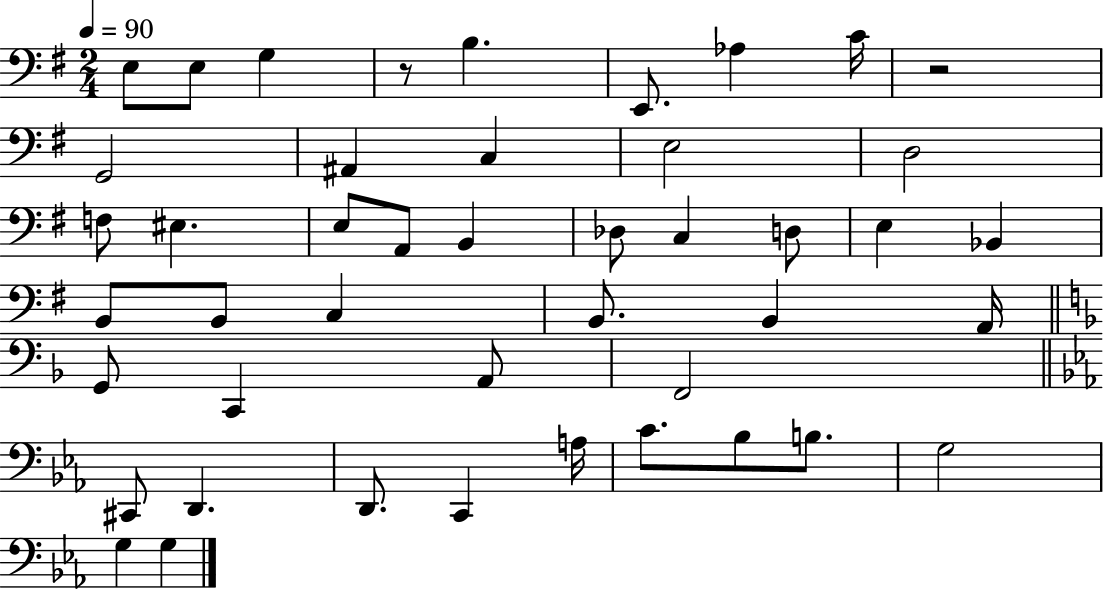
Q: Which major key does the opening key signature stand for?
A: G major